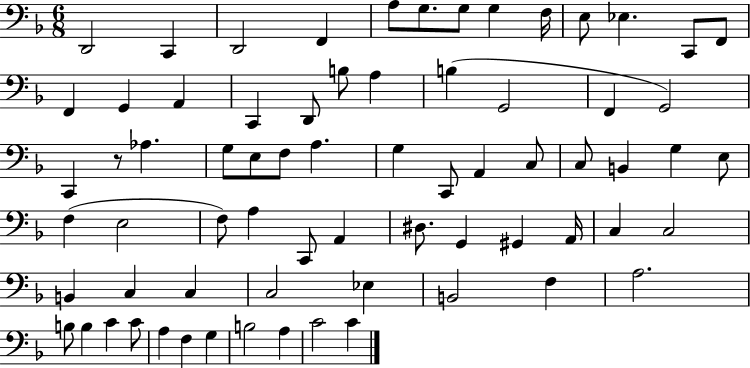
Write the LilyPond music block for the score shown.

{
  \clef bass
  \numericTimeSignature
  \time 6/8
  \key f \major
  d,2 c,4 | d,2 f,4 | a8 g8. g8 g4 f16 | e8 ees4. c,8 f,8 | \break f,4 g,4 a,4 | c,4 d,8 b8 a4 | b4( g,2 | f,4 g,2) | \break c,4 r8 aes4. | g8 e8 f8 a4. | g4 c,8 a,4 c8 | c8 b,4 g4 e8 | \break f4( e2 | f8) a4 c,8 a,4 | dis8. g,4 gis,4 a,16 | c4 c2 | \break b,4 c4 c4 | c2 ees4 | b,2 f4 | a2. | \break b8 b4 c'4 c'8 | a4 f4 g4 | b2 a4 | c'2 c'4 | \break \bar "|."
}